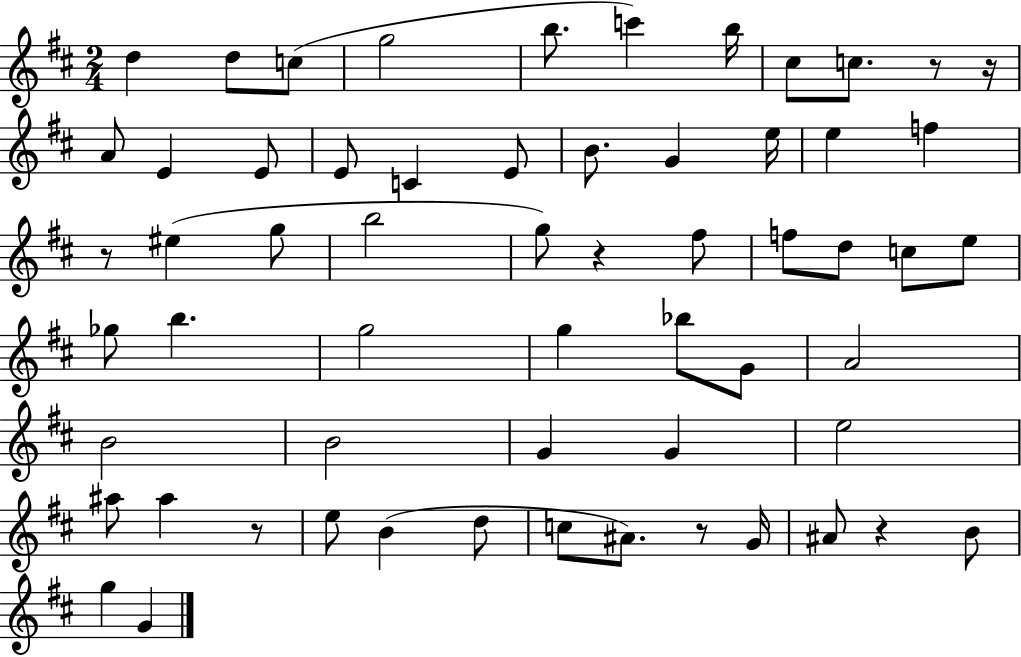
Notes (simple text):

D5/q D5/e C5/e G5/h B5/e. C6/q B5/s C#5/e C5/e. R/e R/s A4/e E4/q E4/e E4/e C4/q E4/e B4/e. G4/q E5/s E5/q F5/q R/e E#5/q G5/e B5/h G5/e R/q F#5/e F5/e D5/e C5/e E5/e Gb5/e B5/q. G5/h G5/q Bb5/e G4/e A4/h B4/h B4/h G4/q G4/q E5/h A#5/e A#5/q R/e E5/e B4/q D5/e C5/e A#4/e. R/e G4/s A#4/e R/q B4/e G5/q G4/q